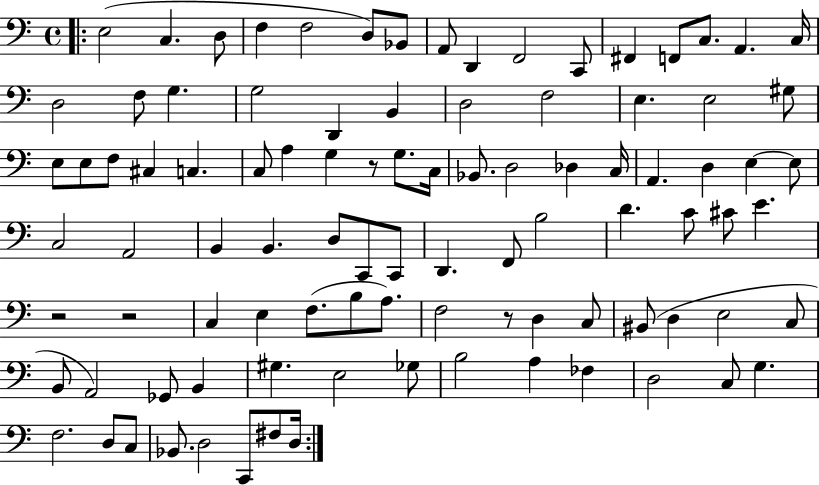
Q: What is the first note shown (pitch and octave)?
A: E3